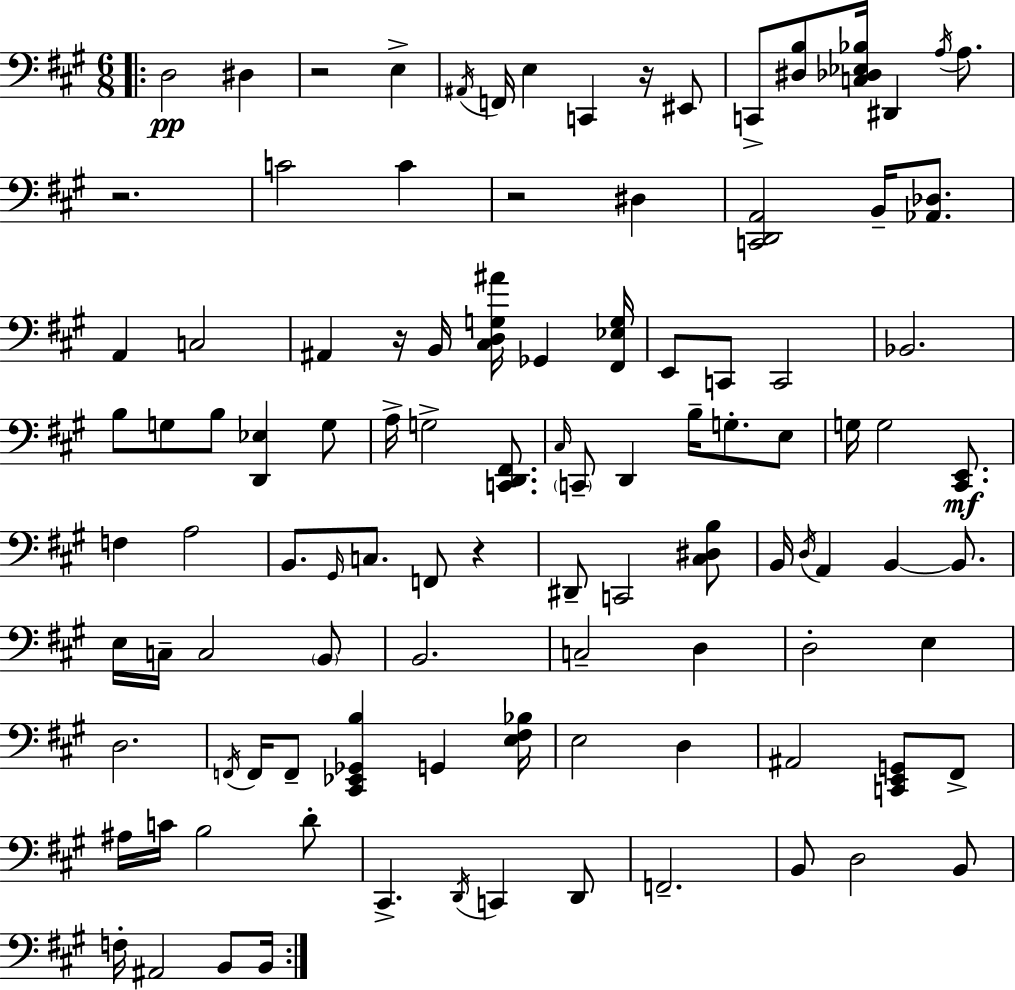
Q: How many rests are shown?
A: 6